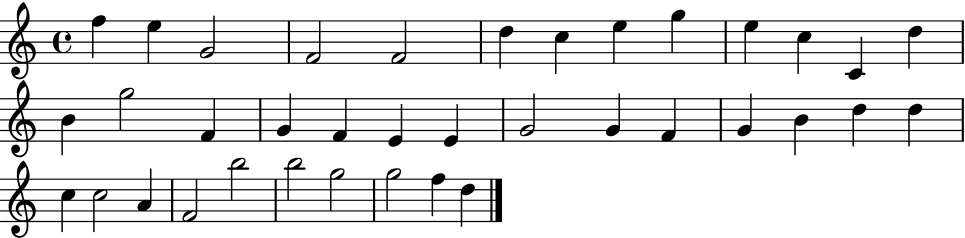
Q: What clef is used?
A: treble